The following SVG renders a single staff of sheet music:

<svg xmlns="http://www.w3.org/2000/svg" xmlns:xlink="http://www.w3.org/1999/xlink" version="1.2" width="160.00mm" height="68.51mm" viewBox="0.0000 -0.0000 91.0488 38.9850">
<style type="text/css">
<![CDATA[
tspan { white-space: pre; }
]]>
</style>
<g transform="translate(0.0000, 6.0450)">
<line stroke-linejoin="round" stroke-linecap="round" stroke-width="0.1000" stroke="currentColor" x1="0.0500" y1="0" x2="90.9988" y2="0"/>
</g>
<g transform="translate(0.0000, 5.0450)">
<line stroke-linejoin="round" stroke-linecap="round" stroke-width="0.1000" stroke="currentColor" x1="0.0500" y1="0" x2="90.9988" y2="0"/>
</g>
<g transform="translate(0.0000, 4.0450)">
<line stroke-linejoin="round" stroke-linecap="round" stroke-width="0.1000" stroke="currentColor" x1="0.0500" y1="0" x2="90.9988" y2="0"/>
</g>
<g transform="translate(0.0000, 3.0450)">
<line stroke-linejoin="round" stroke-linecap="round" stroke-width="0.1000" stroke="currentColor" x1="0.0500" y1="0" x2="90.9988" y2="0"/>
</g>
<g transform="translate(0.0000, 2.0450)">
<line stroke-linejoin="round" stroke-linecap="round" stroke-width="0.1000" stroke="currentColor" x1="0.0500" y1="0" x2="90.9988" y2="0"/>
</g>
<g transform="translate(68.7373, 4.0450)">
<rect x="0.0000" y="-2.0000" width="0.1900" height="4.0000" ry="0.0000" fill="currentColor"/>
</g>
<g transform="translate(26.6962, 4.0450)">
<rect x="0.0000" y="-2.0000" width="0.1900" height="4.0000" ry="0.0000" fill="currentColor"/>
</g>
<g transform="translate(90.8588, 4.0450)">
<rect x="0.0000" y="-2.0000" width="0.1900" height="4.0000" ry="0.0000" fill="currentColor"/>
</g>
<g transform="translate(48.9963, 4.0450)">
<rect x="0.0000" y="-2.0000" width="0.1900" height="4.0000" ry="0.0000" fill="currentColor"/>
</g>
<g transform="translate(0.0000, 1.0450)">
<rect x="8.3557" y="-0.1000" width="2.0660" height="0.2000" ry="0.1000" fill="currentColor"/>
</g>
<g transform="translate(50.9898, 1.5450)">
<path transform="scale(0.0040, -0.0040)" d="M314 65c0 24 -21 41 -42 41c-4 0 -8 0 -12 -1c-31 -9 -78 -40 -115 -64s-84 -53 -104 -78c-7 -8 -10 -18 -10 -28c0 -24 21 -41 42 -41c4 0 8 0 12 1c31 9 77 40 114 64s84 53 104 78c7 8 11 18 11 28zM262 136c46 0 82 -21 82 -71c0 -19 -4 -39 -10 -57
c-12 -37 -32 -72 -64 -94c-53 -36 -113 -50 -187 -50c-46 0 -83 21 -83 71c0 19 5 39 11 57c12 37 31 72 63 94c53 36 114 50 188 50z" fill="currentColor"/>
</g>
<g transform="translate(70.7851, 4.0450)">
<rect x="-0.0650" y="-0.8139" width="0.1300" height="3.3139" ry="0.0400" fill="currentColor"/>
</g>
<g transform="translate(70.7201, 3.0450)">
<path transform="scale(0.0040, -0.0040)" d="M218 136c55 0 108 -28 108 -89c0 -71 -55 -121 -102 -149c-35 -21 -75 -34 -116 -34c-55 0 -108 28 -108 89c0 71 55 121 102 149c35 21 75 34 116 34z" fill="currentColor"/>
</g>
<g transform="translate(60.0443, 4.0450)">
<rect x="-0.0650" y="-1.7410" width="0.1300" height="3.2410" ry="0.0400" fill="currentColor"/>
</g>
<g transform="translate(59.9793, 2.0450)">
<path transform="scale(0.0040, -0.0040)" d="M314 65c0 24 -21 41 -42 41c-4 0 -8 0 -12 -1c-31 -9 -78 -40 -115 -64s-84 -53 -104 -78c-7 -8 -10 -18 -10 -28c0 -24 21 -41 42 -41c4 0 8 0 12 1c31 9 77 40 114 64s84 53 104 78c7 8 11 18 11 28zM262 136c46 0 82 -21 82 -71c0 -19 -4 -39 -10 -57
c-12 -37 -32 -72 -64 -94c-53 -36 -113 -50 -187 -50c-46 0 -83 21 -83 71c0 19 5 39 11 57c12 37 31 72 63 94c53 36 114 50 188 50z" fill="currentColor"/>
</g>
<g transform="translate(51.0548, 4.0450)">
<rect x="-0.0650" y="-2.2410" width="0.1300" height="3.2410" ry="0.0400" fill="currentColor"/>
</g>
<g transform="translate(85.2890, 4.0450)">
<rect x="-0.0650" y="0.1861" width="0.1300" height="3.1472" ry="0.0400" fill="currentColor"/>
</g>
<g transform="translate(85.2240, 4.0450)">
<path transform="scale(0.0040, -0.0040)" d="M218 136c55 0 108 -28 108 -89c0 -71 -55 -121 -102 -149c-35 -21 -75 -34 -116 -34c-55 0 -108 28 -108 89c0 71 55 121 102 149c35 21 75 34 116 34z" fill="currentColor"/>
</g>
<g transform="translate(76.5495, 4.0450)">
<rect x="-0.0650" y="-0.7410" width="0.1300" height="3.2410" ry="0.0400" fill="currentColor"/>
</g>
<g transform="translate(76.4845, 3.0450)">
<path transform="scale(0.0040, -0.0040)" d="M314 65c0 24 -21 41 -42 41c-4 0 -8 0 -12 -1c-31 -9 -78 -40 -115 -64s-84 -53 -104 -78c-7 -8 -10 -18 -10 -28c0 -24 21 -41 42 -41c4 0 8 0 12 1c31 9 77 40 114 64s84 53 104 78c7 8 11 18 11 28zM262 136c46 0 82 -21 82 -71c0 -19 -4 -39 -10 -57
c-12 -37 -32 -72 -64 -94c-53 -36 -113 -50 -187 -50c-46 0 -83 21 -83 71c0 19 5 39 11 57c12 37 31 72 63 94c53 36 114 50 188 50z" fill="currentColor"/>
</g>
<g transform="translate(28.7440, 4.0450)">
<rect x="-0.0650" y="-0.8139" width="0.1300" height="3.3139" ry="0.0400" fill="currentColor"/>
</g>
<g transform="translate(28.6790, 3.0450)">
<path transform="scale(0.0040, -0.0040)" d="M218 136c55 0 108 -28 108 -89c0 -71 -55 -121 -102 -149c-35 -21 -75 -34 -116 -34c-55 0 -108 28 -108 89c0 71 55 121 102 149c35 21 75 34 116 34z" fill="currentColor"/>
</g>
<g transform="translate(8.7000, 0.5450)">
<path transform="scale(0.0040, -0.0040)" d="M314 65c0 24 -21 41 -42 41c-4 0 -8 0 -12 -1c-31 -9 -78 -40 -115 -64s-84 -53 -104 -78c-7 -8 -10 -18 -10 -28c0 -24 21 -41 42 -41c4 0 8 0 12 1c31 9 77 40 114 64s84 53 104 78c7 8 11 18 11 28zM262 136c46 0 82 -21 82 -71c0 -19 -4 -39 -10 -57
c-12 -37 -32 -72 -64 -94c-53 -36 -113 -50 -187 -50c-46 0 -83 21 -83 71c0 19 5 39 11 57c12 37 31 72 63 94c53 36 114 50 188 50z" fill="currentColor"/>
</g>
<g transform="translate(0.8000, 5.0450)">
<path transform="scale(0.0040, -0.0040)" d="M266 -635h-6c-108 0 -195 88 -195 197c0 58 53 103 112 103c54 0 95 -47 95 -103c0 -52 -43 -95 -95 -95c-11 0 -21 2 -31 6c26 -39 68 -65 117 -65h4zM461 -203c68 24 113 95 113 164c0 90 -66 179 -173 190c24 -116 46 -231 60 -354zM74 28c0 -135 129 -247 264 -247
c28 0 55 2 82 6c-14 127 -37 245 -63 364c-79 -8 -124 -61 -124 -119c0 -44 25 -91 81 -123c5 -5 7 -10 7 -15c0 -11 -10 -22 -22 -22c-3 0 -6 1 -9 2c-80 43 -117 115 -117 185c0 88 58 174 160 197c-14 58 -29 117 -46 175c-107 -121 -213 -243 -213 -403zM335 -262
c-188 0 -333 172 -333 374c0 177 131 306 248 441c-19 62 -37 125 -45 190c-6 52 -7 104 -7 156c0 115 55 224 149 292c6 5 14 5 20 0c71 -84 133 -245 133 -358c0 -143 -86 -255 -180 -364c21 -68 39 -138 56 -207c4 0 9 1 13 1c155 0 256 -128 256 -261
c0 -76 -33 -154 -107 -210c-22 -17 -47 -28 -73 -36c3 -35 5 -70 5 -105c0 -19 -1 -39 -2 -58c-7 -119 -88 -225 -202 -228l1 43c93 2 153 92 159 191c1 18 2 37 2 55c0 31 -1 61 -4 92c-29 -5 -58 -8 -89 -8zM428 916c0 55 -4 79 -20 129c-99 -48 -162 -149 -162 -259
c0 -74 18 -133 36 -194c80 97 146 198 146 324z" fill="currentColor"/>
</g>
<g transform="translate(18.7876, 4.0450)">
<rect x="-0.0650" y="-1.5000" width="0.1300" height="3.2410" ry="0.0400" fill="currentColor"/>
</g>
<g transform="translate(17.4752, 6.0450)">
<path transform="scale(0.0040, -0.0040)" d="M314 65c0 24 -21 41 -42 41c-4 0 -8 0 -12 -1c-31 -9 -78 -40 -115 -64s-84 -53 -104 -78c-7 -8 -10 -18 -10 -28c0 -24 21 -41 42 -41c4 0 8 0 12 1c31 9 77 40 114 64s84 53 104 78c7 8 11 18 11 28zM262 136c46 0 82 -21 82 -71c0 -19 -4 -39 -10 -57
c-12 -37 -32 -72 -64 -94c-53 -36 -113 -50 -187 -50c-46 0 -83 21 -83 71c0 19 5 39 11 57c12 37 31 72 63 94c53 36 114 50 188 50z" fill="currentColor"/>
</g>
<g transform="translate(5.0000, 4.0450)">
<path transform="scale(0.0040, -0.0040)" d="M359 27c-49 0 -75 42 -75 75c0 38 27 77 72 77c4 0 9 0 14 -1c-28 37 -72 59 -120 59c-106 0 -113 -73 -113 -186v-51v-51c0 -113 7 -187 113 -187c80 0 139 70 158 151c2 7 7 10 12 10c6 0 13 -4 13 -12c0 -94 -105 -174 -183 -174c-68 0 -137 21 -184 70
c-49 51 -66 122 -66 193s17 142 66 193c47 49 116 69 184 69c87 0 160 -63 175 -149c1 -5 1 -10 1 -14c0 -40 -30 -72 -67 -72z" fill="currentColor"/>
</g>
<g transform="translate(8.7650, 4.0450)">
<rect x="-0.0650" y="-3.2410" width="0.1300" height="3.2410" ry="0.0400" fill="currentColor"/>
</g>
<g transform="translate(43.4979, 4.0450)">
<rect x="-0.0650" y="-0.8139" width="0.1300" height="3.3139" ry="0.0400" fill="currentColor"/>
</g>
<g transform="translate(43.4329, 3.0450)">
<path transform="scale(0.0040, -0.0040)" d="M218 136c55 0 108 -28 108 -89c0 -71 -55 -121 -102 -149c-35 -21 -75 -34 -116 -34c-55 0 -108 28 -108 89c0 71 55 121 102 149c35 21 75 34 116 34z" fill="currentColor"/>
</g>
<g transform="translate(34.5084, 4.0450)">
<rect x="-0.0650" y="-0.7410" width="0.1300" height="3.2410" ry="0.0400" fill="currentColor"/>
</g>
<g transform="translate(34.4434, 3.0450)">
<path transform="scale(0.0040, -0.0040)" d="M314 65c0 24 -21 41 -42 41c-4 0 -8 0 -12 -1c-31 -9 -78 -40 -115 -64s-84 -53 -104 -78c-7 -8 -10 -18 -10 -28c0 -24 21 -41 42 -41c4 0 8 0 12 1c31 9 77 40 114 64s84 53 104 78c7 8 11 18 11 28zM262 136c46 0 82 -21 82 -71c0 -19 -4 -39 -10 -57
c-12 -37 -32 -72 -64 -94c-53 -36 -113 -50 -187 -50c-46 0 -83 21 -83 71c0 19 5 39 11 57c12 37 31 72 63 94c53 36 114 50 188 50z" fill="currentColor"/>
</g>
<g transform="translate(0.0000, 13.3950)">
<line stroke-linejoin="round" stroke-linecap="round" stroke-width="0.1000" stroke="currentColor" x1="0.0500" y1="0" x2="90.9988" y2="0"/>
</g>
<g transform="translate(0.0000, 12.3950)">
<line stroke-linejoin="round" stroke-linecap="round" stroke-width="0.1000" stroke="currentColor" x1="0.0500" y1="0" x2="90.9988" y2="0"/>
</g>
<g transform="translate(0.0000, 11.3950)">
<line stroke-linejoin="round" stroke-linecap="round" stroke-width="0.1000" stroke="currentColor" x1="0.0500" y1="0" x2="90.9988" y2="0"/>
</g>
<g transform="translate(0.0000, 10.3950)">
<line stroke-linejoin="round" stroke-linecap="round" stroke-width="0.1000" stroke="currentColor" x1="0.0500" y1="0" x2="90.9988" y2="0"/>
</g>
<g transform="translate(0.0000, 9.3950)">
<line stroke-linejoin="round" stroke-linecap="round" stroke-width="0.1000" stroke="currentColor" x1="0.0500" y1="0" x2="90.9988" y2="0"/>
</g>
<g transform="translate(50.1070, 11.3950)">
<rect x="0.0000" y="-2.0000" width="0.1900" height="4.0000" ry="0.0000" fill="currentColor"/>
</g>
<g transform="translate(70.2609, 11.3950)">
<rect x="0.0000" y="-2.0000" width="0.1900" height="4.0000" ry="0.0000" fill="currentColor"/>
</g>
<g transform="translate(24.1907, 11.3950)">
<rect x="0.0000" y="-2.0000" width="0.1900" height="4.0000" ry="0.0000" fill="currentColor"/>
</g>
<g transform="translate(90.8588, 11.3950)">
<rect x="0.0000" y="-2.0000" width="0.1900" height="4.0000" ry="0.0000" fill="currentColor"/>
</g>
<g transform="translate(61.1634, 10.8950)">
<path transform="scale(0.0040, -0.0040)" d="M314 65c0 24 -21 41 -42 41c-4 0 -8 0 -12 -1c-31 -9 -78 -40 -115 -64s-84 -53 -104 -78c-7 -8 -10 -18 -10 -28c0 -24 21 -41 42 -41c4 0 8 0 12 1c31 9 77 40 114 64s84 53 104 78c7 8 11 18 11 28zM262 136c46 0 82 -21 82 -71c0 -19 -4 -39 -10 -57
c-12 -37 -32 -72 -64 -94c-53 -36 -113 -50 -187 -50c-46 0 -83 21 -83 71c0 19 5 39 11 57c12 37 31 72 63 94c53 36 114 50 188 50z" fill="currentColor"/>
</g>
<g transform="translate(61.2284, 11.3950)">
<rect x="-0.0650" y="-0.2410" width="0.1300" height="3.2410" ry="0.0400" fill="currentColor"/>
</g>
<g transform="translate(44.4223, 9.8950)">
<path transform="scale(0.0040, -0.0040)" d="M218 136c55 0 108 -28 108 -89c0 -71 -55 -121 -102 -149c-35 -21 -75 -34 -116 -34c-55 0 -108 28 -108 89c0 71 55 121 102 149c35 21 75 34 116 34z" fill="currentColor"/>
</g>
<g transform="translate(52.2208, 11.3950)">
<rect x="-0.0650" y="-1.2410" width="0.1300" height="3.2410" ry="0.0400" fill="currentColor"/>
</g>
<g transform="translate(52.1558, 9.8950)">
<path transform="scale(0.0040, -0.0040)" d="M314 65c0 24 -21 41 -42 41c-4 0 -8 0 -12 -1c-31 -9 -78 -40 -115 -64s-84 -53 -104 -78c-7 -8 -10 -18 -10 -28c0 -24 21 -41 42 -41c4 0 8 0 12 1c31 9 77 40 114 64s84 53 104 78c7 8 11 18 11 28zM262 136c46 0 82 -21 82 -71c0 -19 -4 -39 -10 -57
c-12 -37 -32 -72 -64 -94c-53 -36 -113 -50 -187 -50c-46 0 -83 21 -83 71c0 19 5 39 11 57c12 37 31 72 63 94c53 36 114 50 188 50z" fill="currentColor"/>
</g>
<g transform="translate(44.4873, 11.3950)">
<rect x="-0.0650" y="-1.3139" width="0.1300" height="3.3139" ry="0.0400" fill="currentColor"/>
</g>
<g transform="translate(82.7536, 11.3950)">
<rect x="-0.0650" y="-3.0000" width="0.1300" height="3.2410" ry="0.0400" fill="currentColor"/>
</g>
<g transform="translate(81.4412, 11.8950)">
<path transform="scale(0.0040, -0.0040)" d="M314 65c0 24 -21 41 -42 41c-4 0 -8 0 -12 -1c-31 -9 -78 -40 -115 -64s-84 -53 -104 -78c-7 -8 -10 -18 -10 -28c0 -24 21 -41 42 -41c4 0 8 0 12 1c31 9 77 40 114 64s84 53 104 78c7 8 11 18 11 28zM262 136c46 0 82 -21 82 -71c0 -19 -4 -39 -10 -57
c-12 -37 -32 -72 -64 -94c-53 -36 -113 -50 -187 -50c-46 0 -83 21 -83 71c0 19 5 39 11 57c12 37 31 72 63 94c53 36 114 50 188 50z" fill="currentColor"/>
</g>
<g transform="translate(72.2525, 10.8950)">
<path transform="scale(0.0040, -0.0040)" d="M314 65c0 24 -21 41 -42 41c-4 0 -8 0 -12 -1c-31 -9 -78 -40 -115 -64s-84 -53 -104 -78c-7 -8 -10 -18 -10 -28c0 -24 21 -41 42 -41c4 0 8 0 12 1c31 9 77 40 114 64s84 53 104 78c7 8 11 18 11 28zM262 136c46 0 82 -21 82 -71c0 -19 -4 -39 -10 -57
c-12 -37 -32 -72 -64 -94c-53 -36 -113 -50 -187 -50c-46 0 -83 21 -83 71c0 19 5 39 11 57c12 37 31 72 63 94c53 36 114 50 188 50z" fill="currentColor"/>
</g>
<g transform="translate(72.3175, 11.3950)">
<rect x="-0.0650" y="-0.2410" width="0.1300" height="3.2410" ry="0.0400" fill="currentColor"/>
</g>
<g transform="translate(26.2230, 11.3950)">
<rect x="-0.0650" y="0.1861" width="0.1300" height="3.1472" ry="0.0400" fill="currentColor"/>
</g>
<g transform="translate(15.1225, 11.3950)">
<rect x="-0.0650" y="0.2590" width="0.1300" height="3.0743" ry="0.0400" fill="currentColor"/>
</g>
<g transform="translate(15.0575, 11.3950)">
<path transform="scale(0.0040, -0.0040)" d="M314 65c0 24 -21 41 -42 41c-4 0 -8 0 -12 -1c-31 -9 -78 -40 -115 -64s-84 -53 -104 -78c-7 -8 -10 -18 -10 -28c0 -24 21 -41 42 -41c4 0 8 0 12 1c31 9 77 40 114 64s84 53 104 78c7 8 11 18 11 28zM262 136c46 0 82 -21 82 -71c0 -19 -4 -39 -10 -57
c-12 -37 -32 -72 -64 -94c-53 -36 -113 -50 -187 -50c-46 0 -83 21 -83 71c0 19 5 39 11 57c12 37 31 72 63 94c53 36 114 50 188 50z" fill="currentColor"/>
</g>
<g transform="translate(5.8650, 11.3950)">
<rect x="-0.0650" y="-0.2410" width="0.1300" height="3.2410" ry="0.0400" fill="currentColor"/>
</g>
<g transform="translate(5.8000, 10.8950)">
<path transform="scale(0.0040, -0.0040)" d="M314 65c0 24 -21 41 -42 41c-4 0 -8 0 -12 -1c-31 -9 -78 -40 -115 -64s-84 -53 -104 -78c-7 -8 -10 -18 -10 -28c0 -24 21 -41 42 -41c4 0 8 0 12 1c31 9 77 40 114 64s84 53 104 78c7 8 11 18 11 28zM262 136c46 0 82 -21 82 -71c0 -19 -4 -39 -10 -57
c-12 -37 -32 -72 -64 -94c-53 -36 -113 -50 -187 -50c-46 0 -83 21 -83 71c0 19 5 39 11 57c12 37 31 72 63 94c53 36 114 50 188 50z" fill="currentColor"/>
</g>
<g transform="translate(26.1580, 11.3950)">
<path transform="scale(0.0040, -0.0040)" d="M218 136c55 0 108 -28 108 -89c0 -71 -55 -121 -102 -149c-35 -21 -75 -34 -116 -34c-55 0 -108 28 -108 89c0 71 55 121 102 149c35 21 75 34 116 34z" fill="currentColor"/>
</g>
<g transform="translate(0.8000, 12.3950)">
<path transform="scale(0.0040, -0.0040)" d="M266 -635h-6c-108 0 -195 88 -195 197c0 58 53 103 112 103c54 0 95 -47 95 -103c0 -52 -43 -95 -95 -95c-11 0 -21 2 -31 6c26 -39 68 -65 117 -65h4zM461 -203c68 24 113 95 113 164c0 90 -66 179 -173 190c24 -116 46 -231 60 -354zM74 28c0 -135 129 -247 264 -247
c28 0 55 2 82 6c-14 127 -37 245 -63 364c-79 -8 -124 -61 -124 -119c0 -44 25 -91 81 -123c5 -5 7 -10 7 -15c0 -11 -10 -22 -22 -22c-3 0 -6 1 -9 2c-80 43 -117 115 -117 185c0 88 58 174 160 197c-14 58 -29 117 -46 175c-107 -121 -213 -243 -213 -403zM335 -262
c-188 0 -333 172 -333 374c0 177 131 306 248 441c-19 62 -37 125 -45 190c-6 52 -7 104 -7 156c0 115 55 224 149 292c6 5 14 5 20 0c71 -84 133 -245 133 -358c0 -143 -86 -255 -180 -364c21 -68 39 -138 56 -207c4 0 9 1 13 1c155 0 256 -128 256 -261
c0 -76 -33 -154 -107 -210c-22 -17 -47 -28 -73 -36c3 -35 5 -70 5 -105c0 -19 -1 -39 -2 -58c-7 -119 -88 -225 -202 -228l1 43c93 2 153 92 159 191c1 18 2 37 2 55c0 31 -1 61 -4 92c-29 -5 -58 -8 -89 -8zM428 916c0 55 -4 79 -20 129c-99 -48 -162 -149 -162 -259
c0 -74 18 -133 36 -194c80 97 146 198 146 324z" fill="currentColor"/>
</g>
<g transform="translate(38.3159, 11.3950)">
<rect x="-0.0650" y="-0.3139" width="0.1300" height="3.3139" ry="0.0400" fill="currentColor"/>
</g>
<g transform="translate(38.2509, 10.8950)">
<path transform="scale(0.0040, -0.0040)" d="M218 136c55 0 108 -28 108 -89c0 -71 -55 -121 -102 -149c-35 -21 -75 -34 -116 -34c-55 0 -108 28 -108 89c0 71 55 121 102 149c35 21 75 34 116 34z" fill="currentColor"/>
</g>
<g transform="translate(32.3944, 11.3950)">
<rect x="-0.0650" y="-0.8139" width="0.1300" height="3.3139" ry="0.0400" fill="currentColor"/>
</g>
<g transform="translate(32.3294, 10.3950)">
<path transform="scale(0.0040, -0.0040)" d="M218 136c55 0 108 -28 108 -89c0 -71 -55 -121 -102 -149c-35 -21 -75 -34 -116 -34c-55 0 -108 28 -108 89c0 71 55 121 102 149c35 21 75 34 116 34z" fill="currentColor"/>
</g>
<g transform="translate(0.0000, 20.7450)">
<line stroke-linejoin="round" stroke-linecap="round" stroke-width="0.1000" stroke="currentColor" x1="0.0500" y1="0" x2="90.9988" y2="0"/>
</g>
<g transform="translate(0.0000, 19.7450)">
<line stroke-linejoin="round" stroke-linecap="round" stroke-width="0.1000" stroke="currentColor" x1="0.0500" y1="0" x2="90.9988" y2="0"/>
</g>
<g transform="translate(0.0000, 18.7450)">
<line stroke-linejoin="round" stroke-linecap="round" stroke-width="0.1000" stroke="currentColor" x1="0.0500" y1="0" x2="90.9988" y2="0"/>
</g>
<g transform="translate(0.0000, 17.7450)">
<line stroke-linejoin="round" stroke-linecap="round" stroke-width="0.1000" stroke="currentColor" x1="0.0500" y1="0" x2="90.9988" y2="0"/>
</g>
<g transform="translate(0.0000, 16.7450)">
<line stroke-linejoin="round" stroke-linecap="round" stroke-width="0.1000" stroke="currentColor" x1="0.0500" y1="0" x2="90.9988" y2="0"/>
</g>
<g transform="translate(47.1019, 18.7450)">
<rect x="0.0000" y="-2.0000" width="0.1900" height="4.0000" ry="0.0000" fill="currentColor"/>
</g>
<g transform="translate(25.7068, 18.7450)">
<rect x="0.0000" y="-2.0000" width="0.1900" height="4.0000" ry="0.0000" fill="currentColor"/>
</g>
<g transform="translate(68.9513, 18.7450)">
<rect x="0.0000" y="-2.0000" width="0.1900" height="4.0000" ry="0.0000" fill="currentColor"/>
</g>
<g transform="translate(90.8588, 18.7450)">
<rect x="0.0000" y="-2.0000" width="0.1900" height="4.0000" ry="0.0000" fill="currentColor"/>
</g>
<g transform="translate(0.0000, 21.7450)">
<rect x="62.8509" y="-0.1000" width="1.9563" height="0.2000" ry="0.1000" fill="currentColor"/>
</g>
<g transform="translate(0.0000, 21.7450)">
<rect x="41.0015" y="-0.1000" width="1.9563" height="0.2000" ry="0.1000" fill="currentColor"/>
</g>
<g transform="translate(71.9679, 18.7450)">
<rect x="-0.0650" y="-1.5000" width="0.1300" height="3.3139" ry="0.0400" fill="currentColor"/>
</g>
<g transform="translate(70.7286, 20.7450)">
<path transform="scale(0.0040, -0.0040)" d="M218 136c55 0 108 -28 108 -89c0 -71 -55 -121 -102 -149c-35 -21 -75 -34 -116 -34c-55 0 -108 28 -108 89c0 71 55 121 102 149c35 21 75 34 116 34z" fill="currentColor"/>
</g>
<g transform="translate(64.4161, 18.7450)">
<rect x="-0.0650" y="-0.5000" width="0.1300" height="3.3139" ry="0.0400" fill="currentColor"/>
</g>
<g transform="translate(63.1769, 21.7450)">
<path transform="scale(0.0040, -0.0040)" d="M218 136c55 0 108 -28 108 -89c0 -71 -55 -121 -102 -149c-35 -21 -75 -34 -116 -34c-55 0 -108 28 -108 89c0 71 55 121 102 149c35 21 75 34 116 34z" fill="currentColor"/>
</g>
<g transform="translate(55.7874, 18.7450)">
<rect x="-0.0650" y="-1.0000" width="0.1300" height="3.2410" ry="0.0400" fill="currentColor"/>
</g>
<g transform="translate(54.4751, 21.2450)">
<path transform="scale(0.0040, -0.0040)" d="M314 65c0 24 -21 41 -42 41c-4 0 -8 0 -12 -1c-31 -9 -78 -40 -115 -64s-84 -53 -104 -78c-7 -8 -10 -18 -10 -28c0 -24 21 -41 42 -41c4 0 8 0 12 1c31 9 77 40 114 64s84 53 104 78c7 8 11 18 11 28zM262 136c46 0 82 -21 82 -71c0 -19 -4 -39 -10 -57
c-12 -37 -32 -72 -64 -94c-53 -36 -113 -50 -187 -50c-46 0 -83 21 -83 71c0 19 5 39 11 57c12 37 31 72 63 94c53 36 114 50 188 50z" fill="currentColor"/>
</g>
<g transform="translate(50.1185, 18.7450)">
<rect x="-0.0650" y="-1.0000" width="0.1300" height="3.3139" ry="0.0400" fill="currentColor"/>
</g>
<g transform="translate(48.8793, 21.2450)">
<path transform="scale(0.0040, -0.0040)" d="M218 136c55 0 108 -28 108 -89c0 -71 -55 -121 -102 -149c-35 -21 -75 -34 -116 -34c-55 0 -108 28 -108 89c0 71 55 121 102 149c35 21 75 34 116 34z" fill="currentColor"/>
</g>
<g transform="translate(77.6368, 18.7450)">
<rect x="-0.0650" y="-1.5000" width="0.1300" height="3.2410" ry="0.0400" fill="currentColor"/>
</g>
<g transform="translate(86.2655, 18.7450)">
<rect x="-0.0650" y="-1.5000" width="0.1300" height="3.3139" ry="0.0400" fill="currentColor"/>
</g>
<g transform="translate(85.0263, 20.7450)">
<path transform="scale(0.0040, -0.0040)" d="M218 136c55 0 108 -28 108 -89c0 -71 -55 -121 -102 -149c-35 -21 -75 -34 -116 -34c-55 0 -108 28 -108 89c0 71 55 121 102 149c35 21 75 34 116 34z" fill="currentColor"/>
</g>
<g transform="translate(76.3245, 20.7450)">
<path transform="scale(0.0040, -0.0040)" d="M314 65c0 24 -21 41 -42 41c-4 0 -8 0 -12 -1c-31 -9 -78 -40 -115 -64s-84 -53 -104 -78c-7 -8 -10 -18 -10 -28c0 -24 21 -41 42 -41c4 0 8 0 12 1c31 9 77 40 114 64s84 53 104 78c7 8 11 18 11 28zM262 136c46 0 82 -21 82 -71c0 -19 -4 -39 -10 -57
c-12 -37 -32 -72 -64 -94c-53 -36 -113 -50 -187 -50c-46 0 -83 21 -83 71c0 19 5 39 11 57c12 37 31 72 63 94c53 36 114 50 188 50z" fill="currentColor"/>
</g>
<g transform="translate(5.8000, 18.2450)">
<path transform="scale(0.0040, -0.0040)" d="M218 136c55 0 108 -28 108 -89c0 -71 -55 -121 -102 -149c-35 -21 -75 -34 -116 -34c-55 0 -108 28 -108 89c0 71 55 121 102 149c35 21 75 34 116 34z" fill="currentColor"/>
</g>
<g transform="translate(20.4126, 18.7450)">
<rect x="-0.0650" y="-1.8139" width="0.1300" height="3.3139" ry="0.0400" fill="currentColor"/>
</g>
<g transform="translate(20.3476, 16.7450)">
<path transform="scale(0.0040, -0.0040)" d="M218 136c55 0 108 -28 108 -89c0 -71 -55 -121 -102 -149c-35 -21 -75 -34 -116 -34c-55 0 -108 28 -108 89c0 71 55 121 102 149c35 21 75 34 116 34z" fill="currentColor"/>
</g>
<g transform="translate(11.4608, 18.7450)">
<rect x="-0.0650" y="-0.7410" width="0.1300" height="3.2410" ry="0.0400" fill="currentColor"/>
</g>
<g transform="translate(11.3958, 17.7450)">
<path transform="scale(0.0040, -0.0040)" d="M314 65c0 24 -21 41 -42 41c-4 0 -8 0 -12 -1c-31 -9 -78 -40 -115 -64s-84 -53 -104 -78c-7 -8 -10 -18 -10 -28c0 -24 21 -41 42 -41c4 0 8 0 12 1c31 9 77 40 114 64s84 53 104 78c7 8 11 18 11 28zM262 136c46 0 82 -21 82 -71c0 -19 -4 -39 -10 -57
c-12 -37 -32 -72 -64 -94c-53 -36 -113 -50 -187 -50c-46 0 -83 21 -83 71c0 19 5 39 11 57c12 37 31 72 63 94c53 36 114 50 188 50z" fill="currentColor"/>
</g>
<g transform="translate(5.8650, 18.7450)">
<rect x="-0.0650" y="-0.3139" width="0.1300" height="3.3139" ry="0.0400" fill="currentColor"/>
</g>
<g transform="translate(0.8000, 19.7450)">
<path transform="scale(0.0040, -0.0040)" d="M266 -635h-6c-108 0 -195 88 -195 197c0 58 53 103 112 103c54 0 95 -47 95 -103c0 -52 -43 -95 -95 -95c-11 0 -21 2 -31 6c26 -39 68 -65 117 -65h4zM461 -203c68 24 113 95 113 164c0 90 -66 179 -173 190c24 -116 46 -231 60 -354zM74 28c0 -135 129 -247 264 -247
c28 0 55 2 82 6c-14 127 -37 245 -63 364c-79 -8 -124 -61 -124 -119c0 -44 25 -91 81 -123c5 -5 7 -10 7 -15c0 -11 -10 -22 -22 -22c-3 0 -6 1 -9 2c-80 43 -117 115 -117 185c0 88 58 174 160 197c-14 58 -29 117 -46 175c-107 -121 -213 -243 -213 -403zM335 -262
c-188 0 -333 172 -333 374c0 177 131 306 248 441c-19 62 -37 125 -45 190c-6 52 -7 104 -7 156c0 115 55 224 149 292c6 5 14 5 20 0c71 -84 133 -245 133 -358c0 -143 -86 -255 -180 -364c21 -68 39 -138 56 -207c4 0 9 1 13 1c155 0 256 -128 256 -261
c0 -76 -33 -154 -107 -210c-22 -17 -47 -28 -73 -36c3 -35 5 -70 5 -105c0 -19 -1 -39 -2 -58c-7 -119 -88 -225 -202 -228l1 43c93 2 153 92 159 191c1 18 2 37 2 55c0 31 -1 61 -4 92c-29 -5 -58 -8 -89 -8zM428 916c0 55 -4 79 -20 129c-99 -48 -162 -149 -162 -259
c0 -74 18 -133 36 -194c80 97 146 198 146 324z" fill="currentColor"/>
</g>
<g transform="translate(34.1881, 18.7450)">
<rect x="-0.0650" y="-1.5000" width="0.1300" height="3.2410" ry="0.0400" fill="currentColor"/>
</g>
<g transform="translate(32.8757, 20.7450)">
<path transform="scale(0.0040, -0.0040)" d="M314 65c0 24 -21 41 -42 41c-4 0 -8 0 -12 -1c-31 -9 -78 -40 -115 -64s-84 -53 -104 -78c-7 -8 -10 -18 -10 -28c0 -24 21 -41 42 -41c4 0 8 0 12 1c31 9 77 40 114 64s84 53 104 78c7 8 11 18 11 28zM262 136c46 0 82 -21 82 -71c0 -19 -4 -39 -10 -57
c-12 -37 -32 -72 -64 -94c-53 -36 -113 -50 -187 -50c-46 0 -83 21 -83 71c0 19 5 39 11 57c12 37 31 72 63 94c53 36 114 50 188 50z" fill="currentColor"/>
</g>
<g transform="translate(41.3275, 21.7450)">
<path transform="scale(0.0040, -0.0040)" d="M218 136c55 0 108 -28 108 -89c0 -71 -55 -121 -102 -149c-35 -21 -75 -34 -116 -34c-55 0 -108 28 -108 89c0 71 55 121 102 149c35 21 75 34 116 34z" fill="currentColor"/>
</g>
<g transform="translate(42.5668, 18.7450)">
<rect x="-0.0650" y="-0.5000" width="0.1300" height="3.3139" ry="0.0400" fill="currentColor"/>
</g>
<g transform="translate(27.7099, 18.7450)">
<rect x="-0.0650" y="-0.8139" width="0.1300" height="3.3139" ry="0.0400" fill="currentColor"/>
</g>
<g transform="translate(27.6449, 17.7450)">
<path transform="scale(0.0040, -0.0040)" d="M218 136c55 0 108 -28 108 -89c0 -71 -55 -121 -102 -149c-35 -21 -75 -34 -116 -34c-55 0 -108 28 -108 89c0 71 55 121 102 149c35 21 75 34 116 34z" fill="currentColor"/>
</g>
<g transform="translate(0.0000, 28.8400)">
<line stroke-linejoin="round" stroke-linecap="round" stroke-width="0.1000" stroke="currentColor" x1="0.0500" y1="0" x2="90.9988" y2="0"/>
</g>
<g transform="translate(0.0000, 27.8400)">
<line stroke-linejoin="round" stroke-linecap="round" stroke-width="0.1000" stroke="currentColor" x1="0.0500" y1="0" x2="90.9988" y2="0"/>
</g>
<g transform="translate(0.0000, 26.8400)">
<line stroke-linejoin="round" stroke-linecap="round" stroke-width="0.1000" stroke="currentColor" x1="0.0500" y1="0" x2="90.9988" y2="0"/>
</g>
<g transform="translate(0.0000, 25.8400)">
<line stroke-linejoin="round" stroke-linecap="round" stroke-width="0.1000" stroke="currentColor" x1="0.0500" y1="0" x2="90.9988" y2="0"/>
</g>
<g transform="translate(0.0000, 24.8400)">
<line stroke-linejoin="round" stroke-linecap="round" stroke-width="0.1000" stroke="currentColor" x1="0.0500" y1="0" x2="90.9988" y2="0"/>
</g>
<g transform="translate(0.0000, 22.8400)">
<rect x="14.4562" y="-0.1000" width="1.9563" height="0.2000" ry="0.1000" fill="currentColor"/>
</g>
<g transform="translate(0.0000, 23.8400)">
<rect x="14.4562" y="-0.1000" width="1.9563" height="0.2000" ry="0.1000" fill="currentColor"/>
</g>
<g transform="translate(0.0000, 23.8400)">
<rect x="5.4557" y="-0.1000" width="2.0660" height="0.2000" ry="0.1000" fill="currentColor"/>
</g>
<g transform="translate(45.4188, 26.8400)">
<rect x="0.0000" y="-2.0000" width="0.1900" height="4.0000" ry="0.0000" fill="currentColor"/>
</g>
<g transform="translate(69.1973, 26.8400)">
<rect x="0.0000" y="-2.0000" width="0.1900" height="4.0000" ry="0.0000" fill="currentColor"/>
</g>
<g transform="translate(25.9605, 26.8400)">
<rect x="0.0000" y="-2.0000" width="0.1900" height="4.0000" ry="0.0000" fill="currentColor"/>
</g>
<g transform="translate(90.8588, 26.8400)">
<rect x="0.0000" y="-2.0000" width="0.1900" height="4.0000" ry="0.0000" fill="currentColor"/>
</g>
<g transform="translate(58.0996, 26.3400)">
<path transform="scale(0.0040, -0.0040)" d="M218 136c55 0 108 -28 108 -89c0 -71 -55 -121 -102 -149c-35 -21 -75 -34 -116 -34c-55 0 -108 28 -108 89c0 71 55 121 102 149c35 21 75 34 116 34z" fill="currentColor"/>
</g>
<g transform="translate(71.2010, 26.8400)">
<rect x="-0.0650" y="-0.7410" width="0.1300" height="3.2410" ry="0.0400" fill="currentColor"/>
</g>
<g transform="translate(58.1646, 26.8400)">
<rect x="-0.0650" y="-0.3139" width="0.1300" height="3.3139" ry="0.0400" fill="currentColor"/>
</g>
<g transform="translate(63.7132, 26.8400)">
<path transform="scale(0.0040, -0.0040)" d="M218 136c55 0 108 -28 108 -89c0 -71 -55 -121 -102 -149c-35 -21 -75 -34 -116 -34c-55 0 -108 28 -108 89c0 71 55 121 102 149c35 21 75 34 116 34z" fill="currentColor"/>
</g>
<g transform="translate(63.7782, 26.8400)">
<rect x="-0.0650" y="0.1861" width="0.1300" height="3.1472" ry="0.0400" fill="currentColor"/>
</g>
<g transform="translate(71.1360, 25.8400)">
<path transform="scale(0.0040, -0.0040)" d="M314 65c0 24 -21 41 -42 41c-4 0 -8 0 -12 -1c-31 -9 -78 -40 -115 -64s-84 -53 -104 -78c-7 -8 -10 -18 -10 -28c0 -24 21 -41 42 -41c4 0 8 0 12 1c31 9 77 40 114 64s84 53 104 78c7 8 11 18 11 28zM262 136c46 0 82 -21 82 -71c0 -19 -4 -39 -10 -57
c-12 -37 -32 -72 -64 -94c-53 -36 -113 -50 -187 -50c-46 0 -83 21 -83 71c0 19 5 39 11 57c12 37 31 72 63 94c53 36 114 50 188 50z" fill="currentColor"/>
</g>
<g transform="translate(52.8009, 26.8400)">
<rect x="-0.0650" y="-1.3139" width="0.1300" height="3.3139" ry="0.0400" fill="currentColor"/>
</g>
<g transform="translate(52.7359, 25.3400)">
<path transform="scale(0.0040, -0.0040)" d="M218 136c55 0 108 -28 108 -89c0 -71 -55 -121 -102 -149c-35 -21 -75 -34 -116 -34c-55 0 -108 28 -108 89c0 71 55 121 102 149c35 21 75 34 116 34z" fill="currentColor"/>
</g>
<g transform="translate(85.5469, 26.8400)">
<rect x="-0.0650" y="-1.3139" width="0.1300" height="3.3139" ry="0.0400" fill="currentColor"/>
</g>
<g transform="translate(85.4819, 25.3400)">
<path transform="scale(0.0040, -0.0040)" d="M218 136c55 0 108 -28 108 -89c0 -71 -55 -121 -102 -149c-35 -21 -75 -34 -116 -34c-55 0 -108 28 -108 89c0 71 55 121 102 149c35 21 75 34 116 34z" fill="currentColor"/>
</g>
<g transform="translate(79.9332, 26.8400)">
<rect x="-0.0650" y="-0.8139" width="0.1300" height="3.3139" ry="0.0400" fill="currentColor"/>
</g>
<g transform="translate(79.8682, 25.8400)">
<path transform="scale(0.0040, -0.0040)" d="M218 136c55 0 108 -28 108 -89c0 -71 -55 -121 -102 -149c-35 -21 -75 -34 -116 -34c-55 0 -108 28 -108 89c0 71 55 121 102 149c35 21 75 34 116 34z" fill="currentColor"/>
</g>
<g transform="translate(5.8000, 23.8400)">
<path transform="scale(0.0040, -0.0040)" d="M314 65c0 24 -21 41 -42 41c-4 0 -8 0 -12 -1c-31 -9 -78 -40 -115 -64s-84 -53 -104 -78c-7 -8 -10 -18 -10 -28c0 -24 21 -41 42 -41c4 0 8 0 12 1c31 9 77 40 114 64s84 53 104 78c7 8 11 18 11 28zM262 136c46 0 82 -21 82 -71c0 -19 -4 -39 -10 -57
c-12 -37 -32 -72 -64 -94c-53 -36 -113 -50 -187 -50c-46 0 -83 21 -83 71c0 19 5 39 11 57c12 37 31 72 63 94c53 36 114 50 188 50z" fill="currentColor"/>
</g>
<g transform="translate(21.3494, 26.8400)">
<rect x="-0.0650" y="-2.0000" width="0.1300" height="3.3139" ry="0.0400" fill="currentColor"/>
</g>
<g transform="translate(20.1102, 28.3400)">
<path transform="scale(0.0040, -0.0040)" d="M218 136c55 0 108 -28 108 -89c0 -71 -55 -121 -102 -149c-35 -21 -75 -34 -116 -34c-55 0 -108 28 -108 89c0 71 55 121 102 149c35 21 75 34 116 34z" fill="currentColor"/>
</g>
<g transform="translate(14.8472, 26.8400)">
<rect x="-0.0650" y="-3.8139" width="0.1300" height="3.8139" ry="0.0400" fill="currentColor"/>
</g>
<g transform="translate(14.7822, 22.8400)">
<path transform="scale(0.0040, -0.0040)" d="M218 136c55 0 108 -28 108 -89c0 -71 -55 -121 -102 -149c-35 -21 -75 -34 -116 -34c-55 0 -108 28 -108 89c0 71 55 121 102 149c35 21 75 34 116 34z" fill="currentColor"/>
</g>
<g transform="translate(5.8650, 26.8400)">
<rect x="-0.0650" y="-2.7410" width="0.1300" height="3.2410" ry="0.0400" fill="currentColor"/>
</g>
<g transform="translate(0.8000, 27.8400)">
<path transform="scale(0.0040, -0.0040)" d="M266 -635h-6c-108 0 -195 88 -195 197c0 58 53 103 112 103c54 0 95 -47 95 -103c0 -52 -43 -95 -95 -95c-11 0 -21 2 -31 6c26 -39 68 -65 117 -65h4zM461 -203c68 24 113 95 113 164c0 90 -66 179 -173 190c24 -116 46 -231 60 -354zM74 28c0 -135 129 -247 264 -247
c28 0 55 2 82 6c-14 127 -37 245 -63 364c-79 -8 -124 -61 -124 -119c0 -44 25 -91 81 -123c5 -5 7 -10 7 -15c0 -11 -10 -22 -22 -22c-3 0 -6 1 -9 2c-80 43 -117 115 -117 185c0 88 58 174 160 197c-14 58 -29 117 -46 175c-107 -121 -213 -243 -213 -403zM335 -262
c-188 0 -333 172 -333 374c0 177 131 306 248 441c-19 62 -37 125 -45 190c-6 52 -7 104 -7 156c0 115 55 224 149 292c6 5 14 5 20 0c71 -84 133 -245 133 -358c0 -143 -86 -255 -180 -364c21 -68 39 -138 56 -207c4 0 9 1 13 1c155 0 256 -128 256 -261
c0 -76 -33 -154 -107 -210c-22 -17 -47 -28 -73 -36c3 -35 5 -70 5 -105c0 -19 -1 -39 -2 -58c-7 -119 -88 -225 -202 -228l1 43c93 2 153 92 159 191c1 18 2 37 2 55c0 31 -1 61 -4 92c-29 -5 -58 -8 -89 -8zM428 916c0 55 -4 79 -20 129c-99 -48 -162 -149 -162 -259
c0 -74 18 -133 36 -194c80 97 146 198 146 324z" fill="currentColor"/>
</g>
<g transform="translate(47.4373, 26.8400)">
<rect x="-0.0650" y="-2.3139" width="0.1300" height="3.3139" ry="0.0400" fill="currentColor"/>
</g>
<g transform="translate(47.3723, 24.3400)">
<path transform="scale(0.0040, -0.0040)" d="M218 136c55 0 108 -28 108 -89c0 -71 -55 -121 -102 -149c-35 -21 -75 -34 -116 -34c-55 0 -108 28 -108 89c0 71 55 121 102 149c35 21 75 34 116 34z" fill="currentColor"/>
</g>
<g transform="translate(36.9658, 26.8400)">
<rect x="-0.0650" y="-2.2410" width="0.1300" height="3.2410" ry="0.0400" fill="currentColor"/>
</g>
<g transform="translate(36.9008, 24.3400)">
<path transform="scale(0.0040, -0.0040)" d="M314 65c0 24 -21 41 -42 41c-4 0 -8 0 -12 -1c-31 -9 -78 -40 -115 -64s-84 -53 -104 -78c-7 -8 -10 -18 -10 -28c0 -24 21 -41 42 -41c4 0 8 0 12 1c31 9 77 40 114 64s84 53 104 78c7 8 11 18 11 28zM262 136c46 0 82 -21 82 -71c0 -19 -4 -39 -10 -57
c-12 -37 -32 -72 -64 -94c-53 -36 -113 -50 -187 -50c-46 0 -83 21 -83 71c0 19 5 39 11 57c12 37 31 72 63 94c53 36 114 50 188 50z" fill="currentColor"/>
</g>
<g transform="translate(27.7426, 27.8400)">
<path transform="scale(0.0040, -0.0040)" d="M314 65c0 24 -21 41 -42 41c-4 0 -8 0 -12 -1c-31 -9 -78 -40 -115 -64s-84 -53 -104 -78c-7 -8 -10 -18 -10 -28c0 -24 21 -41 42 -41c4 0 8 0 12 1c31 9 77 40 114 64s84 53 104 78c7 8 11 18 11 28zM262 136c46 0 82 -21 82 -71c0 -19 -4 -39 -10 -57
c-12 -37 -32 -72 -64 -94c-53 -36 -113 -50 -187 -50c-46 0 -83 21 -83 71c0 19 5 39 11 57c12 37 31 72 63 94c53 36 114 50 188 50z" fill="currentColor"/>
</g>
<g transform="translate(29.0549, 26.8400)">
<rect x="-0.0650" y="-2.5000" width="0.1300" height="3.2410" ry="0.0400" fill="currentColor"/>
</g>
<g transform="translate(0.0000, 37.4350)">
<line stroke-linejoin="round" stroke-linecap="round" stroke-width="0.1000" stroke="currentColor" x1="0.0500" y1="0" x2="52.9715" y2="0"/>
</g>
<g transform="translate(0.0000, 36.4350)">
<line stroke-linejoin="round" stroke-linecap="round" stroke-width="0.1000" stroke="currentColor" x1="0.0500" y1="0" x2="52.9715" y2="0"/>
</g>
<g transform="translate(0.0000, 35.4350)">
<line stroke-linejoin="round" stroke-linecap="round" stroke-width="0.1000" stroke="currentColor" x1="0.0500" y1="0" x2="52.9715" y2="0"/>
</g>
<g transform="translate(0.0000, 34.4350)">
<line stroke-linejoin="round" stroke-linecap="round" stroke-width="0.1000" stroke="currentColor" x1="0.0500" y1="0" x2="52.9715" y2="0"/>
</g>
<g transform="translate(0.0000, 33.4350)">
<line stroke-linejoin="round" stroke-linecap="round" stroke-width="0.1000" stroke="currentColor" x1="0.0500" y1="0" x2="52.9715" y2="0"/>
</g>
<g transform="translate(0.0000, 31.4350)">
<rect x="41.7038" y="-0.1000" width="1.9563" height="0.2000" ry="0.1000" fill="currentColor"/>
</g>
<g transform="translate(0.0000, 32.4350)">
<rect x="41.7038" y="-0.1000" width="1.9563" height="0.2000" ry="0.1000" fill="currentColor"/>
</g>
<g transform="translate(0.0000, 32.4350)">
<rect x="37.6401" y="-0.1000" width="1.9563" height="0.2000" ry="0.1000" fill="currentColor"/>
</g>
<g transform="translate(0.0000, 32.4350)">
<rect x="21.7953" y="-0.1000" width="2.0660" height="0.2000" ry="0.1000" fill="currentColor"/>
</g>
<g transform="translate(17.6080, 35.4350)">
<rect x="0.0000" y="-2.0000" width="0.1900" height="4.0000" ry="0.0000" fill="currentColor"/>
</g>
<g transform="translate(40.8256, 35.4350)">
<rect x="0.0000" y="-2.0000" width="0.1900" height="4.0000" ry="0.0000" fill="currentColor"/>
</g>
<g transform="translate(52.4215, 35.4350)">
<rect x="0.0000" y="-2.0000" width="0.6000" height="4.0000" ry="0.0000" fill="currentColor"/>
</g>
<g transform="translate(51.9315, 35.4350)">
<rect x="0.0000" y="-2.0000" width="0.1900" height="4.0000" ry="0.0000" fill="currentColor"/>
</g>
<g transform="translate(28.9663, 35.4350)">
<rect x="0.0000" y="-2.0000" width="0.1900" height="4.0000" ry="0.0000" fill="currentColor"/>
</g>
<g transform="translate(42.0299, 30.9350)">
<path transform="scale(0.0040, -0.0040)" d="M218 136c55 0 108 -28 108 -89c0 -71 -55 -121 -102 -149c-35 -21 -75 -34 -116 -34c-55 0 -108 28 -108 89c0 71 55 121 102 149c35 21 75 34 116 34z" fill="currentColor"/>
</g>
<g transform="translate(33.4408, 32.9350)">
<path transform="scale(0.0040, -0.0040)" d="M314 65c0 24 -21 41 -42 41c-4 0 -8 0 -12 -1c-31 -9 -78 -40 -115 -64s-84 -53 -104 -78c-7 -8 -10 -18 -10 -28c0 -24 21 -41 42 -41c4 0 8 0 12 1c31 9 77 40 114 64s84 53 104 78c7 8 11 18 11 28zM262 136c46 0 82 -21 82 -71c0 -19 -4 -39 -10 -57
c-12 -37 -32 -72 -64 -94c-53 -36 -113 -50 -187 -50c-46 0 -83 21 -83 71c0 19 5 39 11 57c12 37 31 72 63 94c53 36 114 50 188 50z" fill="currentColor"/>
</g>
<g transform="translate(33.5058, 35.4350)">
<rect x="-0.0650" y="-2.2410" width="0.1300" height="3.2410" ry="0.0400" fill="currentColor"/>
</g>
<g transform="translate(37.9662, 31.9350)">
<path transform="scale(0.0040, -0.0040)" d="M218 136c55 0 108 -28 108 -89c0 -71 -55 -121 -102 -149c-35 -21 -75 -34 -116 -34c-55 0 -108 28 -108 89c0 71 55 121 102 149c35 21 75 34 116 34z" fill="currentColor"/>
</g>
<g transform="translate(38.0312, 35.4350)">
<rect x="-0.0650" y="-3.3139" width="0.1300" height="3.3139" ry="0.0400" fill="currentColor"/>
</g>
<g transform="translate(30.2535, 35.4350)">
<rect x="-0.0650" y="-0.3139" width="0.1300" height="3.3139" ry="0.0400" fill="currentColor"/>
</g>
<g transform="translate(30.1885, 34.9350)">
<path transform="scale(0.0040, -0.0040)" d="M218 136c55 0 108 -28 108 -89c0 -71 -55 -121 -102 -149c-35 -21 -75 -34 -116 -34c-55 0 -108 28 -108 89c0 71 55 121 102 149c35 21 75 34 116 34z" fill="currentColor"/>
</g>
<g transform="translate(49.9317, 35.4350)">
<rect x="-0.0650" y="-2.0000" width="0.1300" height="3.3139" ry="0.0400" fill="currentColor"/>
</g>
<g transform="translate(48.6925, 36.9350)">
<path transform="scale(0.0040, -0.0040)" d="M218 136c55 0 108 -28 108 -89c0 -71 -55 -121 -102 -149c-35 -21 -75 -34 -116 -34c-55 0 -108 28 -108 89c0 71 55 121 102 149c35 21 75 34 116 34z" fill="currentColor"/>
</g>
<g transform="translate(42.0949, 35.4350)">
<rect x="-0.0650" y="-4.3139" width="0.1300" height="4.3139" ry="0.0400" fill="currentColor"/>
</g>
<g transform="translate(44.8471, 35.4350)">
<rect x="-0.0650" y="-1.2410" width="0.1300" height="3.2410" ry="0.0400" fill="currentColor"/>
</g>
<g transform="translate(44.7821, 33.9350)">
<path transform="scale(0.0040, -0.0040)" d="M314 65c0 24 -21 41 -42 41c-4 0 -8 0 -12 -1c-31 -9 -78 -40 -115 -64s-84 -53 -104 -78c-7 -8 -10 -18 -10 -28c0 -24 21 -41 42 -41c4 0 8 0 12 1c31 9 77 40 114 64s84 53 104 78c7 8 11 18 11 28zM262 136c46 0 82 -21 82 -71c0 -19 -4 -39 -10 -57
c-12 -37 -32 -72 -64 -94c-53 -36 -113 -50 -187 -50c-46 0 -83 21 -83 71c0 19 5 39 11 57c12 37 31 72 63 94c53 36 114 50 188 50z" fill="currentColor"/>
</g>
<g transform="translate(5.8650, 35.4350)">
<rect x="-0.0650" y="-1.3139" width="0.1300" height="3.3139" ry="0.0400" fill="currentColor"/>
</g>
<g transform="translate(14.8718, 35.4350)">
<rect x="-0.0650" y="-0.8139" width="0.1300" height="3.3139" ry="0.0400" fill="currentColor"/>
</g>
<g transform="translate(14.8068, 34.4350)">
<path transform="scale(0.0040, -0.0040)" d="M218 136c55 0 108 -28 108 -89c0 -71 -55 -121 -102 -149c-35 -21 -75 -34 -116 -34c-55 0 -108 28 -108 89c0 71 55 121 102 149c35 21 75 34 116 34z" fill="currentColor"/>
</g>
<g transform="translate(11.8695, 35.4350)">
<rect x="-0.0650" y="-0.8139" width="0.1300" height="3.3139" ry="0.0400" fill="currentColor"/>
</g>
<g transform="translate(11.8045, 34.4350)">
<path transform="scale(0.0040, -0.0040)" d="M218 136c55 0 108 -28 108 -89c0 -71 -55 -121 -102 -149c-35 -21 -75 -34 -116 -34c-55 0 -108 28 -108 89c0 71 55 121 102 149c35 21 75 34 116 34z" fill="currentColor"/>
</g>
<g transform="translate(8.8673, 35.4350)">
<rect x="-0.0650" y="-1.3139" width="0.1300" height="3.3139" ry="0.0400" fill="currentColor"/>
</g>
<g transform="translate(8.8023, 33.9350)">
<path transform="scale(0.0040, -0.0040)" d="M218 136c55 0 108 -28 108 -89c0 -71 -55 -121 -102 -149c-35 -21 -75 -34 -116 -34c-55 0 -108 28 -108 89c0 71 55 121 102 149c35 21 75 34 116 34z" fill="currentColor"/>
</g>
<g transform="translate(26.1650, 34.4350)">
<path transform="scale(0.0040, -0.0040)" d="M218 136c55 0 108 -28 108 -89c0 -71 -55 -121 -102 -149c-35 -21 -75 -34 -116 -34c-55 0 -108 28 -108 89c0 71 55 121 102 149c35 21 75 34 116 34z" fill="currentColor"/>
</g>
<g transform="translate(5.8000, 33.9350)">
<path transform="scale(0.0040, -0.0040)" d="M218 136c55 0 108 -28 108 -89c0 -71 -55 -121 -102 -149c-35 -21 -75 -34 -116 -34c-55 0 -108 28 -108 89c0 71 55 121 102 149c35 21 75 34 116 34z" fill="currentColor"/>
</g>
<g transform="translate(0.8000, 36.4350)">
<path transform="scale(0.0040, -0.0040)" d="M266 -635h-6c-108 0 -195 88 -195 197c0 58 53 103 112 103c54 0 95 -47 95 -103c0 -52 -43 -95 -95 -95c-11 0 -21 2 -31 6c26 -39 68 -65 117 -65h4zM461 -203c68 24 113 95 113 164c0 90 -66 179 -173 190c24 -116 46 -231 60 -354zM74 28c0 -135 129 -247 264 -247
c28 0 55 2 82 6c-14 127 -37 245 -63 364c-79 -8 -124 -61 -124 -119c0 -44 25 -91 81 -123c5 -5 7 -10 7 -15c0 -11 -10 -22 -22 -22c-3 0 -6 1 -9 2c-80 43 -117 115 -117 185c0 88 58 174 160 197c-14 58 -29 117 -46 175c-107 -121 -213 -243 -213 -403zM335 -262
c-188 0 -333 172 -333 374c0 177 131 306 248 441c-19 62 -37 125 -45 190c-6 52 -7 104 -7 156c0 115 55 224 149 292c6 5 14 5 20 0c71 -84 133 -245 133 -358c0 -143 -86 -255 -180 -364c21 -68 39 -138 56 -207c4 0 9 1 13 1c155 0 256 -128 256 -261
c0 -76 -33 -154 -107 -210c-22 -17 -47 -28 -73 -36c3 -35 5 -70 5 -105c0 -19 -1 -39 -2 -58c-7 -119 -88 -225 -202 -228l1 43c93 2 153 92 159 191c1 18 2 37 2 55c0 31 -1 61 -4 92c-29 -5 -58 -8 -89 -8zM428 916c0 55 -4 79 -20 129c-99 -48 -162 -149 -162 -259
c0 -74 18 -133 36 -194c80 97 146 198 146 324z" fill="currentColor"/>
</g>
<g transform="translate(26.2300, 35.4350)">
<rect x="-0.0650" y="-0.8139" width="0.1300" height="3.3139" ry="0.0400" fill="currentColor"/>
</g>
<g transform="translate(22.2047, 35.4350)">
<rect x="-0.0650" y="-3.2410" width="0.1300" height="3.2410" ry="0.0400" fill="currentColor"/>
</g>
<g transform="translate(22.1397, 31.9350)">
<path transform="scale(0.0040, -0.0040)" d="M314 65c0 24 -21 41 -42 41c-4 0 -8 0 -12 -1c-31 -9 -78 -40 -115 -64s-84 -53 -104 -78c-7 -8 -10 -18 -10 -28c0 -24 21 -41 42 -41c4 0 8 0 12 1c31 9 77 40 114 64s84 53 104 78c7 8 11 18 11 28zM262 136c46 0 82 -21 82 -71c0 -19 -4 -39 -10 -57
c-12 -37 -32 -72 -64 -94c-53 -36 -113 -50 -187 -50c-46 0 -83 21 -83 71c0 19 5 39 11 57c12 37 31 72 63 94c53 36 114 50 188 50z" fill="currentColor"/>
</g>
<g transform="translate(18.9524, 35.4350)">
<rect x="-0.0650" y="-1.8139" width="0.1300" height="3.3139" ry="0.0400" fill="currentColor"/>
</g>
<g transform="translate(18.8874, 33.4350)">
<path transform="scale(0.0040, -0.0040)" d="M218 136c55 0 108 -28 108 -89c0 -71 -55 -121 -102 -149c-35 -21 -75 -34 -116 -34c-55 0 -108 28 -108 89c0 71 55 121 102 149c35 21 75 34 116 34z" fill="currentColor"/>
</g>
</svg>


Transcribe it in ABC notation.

X:1
T:
M:C
L:1/8
K:C
b4 E4 | d2 d4 d2 | g4 f4 | d2 d4 B2 |
c4 B4 | B2 d2 c2 e2 | e4 c4 | c4 A4 |
c2 d4 f2 | d2 E4 C2 | D2 D4 C2 | E2 E4 E2 |
a4 c'2 F2 | G4 g4 | g2 e2 c2 B2 | d4 d2 e2 |
e2 e2 d2 d2 | f2 b4 d2 | c2 g4 b2 | d'2 e4 F2 |]